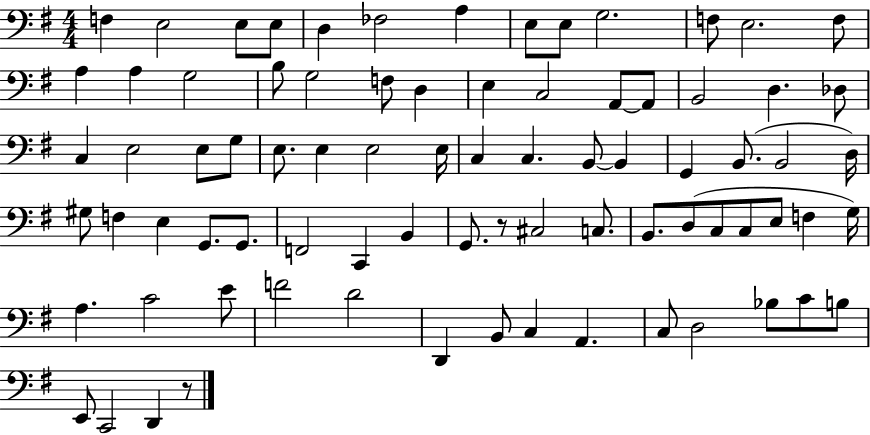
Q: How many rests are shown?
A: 2